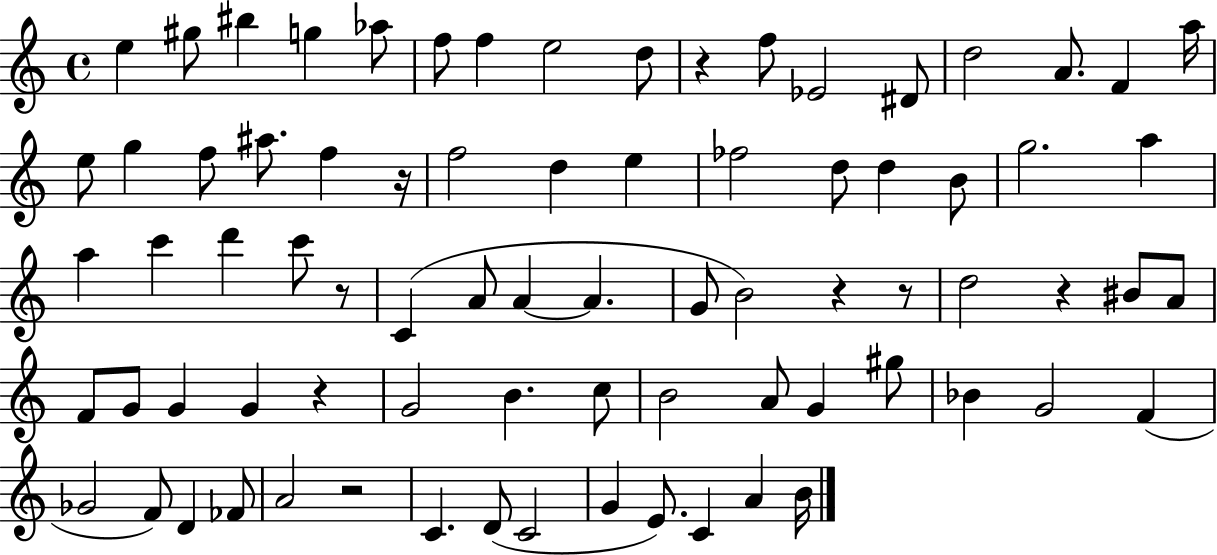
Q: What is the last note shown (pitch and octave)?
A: B4